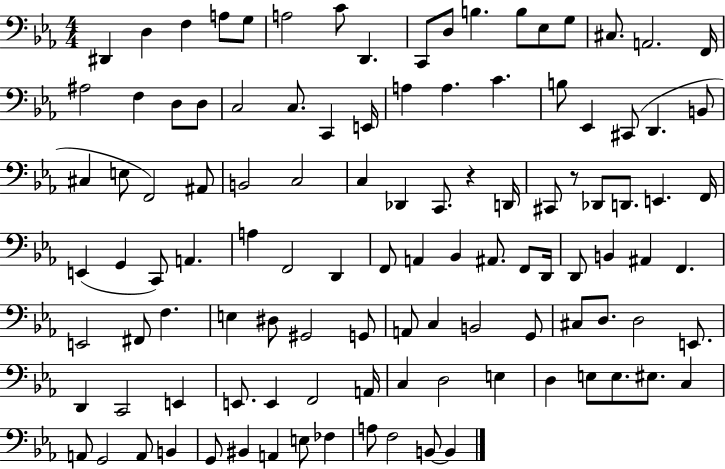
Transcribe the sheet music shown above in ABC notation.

X:1
T:
M:4/4
L:1/8
K:Eb clef=bass
^D,,2 =D,2 F,2 =A, G, | =A,4 C D,,3 | C,, D, =B,3 =B, E, G, | ^C,3/2 =A,,6 F,,/2 |
^A,4 F,2 D, D, | C,4 C,3/2 C,,2 =E,,/2 | =A,2 =A,3 C3 | =B, E,,2 (^C,, D,,3 =B,, |
^C,2 =E, F,,4) ^A,, | =B,,4 C,4 | C,2 _D,,2 C,,3/2 z2 =D,,/2 | ^C,, z _D,, =D,,3/2 =E,,3 F,,/2 |
(=E,,2 G,,2 C,,) =A,,3 | =A,2 F,,4 D,,2 | F,, =A,,2 B,,2 ^A,,3/2 F,, D,,/2 | D,, =B,,2 ^A,,2 F,,3 |
=E,,4 ^F,, =F,3 | =E,2 ^D, ^G,,4 =G,, | =A,, C,2 =B,,4 G,, | ^C, D,3/2 D,4 =E,,3/2 |
D,,2 C,,4 =E,,2 | =E,,3/2 =E,,2 F,,4 =A,,/2 | C,2 D,4 =E,2 | D,2 =E, =E,3/2 ^E,3/2 C,2 |
=A,, G,,4 =A,, =B,,2 | G,, ^B,,2 =A,,2 =E, _F,2 | =A, F,4 =B,,- =B,,2 |]